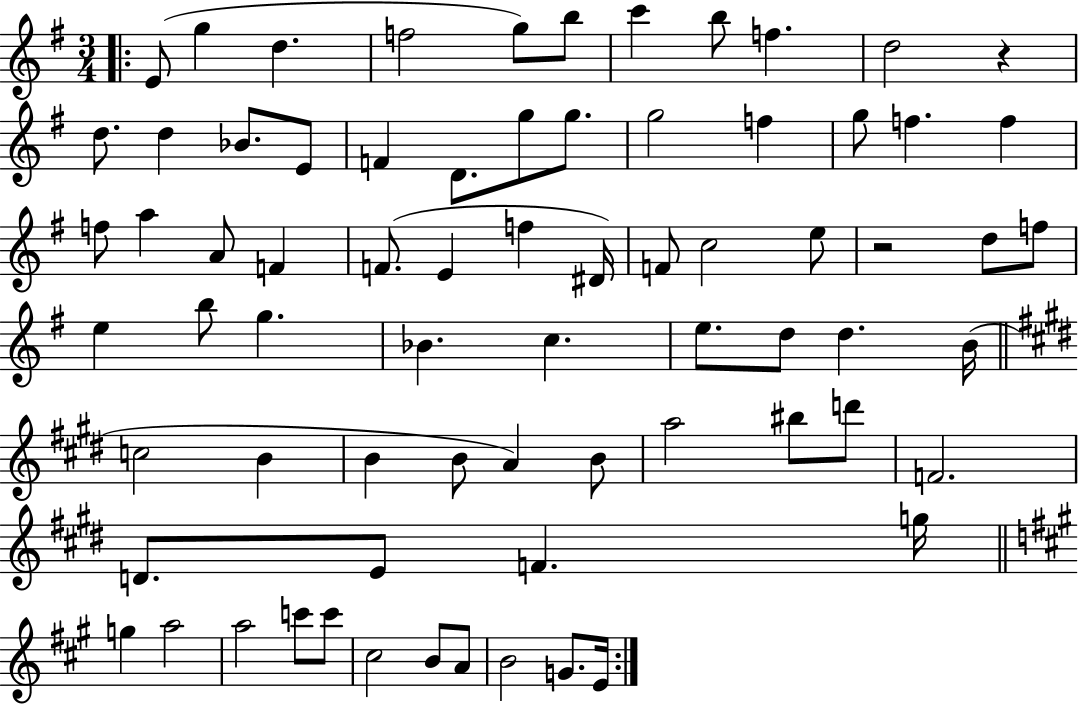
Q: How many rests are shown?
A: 2